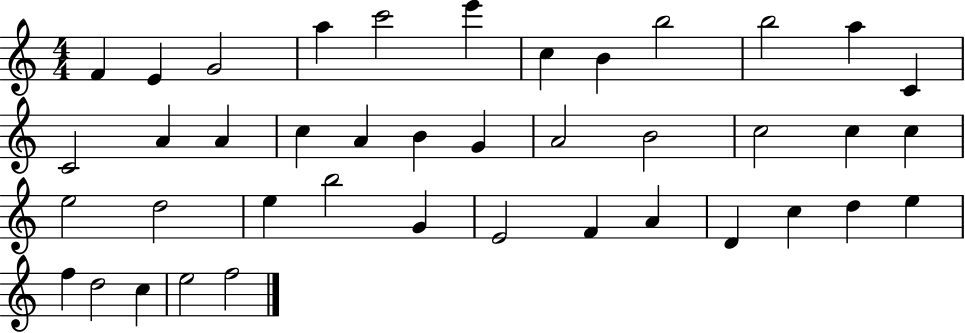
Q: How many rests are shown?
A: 0